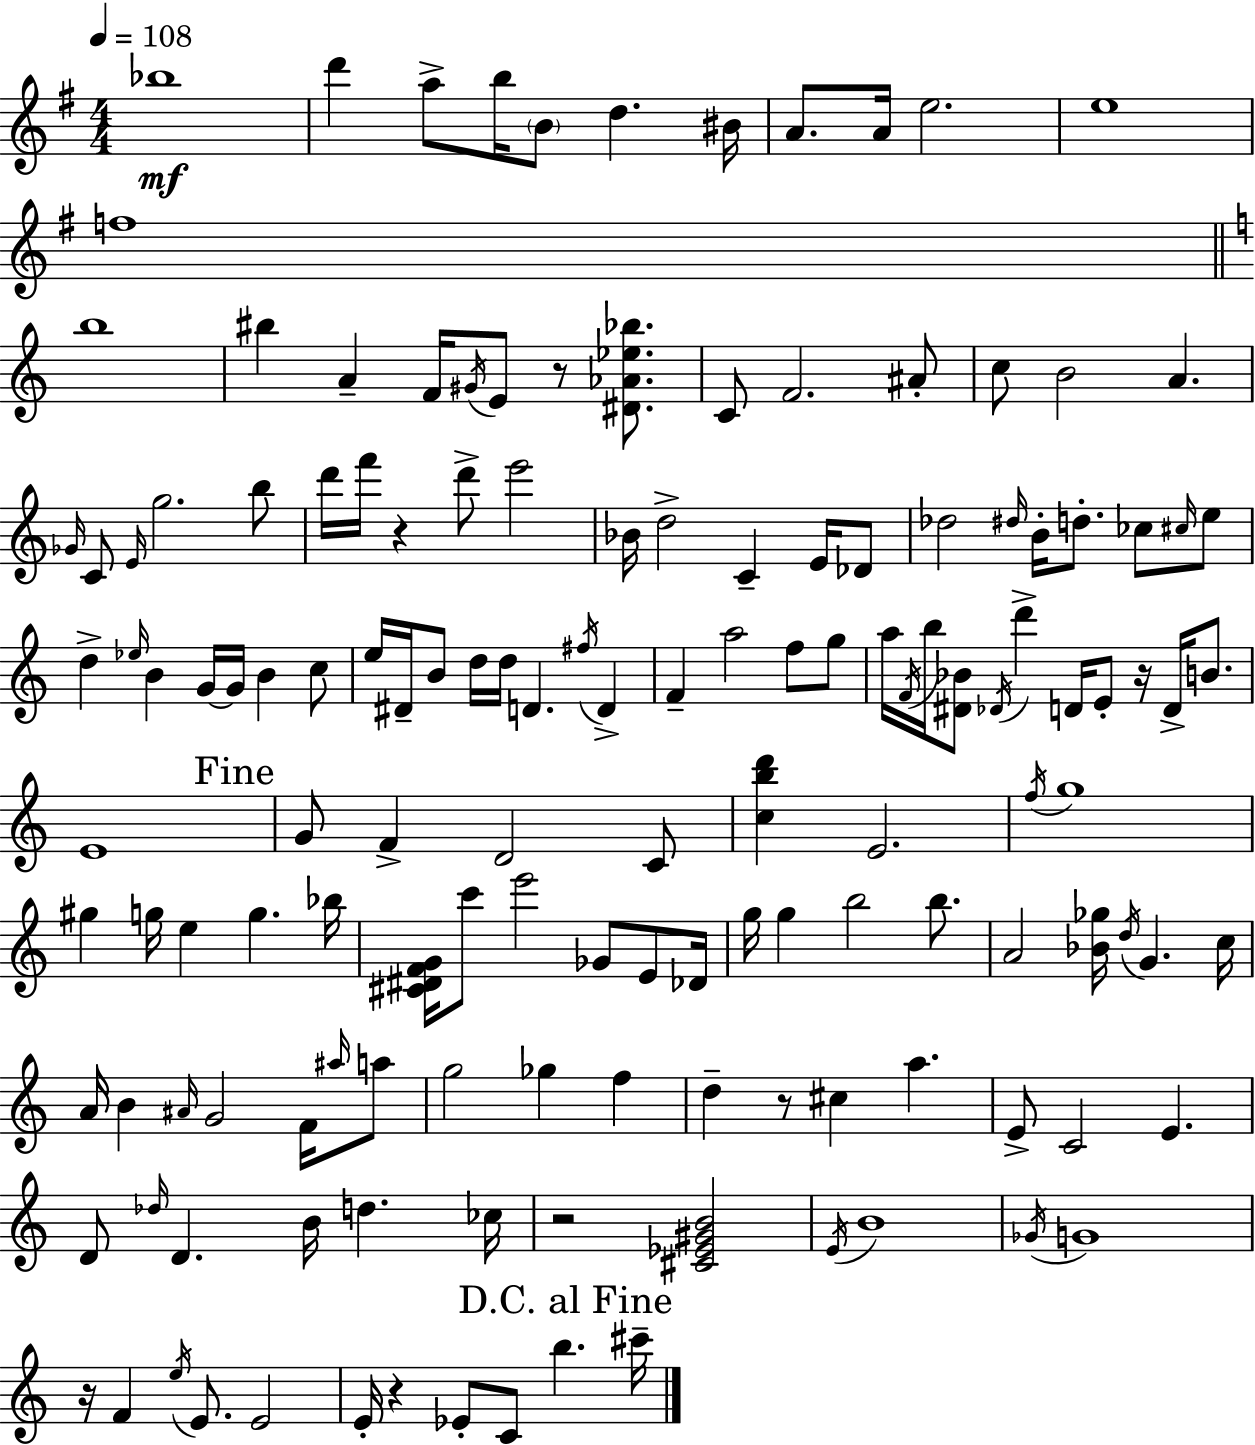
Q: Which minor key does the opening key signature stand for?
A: E minor